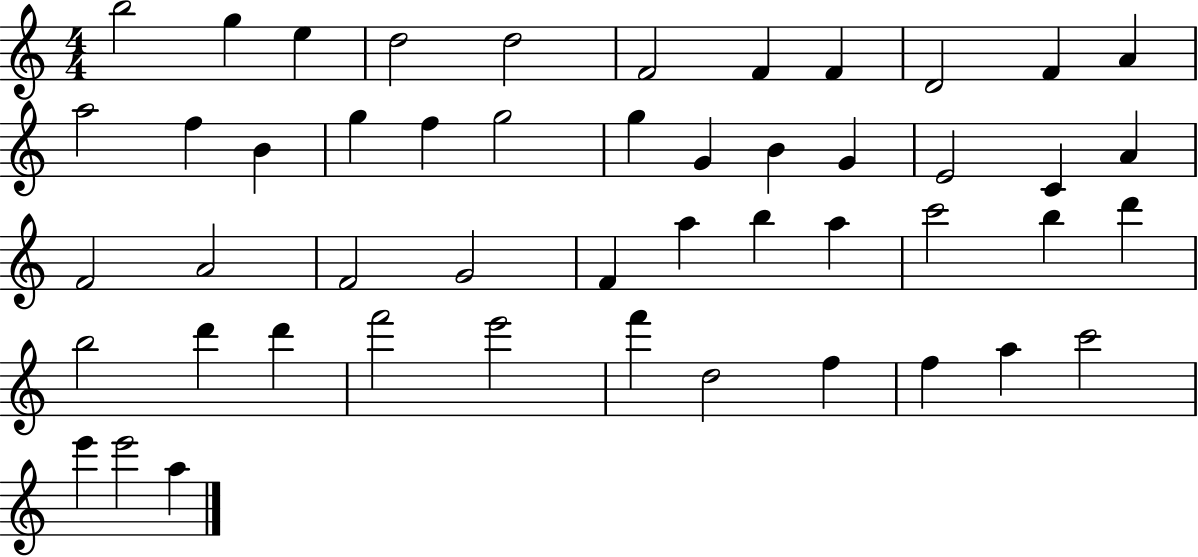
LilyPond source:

{
  \clef treble
  \numericTimeSignature
  \time 4/4
  \key c \major
  b''2 g''4 e''4 | d''2 d''2 | f'2 f'4 f'4 | d'2 f'4 a'4 | \break a''2 f''4 b'4 | g''4 f''4 g''2 | g''4 g'4 b'4 g'4 | e'2 c'4 a'4 | \break f'2 a'2 | f'2 g'2 | f'4 a''4 b''4 a''4 | c'''2 b''4 d'''4 | \break b''2 d'''4 d'''4 | f'''2 e'''2 | f'''4 d''2 f''4 | f''4 a''4 c'''2 | \break e'''4 e'''2 a''4 | \bar "|."
}